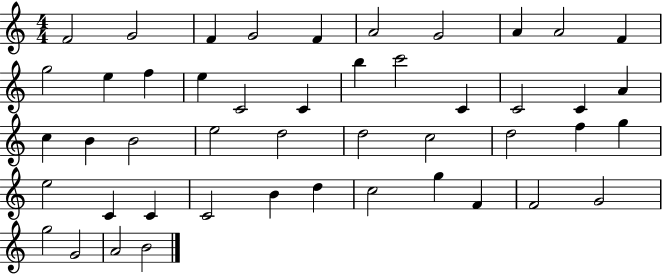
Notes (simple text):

F4/h G4/h F4/q G4/h F4/q A4/h G4/h A4/q A4/h F4/q G5/h E5/q F5/q E5/q C4/h C4/q B5/q C6/h C4/q C4/h C4/q A4/q C5/q B4/q B4/h E5/h D5/h D5/h C5/h D5/h F5/q G5/q E5/h C4/q C4/q C4/h B4/q D5/q C5/h G5/q F4/q F4/h G4/h G5/h G4/h A4/h B4/h